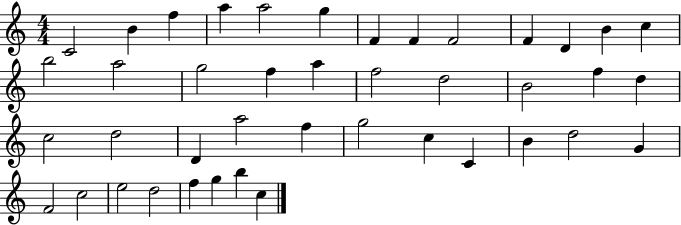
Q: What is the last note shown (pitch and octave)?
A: C5